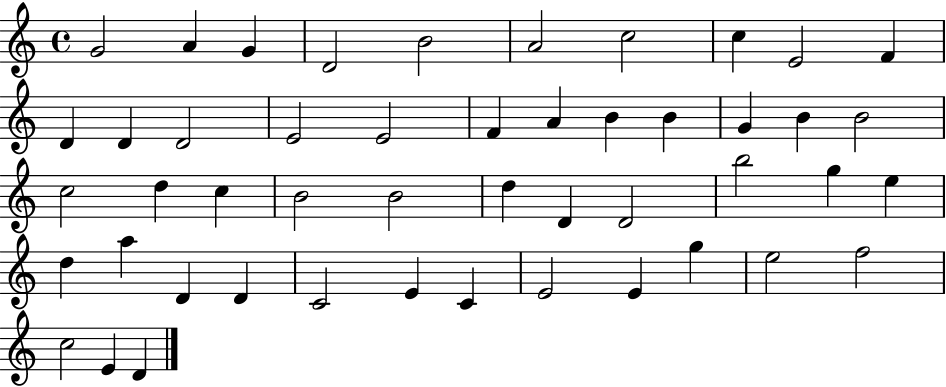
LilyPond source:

{
  \clef treble
  \time 4/4
  \defaultTimeSignature
  \key c \major
  g'2 a'4 g'4 | d'2 b'2 | a'2 c''2 | c''4 e'2 f'4 | \break d'4 d'4 d'2 | e'2 e'2 | f'4 a'4 b'4 b'4 | g'4 b'4 b'2 | \break c''2 d''4 c''4 | b'2 b'2 | d''4 d'4 d'2 | b''2 g''4 e''4 | \break d''4 a''4 d'4 d'4 | c'2 e'4 c'4 | e'2 e'4 g''4 | e''2 f''2 | \break c''2 e'4 d'4 | \bar "|."
}